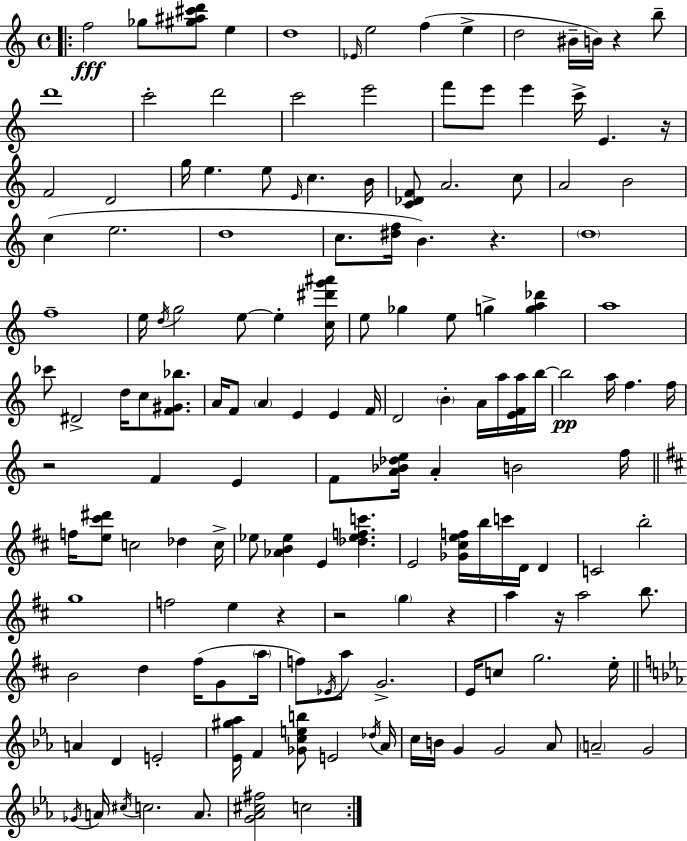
F5/h Gb5/e [G#5,A#5,C#6,D6]/e E5/q D5/w {Eb4/s} E5/h F5/q E5/q D5/h B#4/s B4/s R/q B5/e D6/w C6/h D6/h C6/h E6/h F6/e E6/e E6/q C6/s E4/q. R/s F4/h D4/h G5/s E5/q. E5/e {E4/s} C5/q. B4/s [C4,Db4,F4]/e A4/h. C5/e A4/h B4/h C5/q E5/h. D5/w C5/e. [D#5,F5]/s B4/q. R/q. D5/w F5/w E5/s {D5/s} G5/h E5/e E5/q [C5,D#6,G6,A#6]/s E5/e Gb5/q E5/e G5/q [G5,A5,Db6]/q A5/w Cb6/e D#4/h D5/s C5/e [F4,G#4,Bb5]/e. A4/s F4/e A4/q E4/q E4/q F4/s D4/h B4/q A4/s A5/s [E4,F4,A5]/s B5/s B5/h A5/s F5/q. F5/s R/h F4/q E4/q F4/e [A4,Bb4,Db5,E5]/s A4/q B4/h F5/s F5/s [E5,C#6,D#6]/e C5/h Db5/q C5/s Eb5/e [Ab4,B4,Eb5]/q E4/q [Db5,Eb5,F5,C6]/q. E4/h [Gb4,C#5,E5,F5]/s B5/s C6/s D4/s D4/q C4/h B5/h G5/w F5/h E5/q R/q R/h G5/q R/q A5/q R/s A5/h B5/e. B4/h D5/q F#5/s G4/e A5/s F5/e {Eb4/s} A5/e G4/h. E4/s C5/e G5/h. E5/s A4/q D4/q E4/h [Eb4,G#5,Ab5]/s F4/q [Gb4,C5,E5,B5]/e E4/h {Db5/s} Ab4/s C5/s B4/s G4/q G4/h Ab4/e A4/h G4/h {Gb4/s} A4/s {C#5/s} C5/h. A4/e. [G4,Ab4,C#5,F#5]/h C5/h